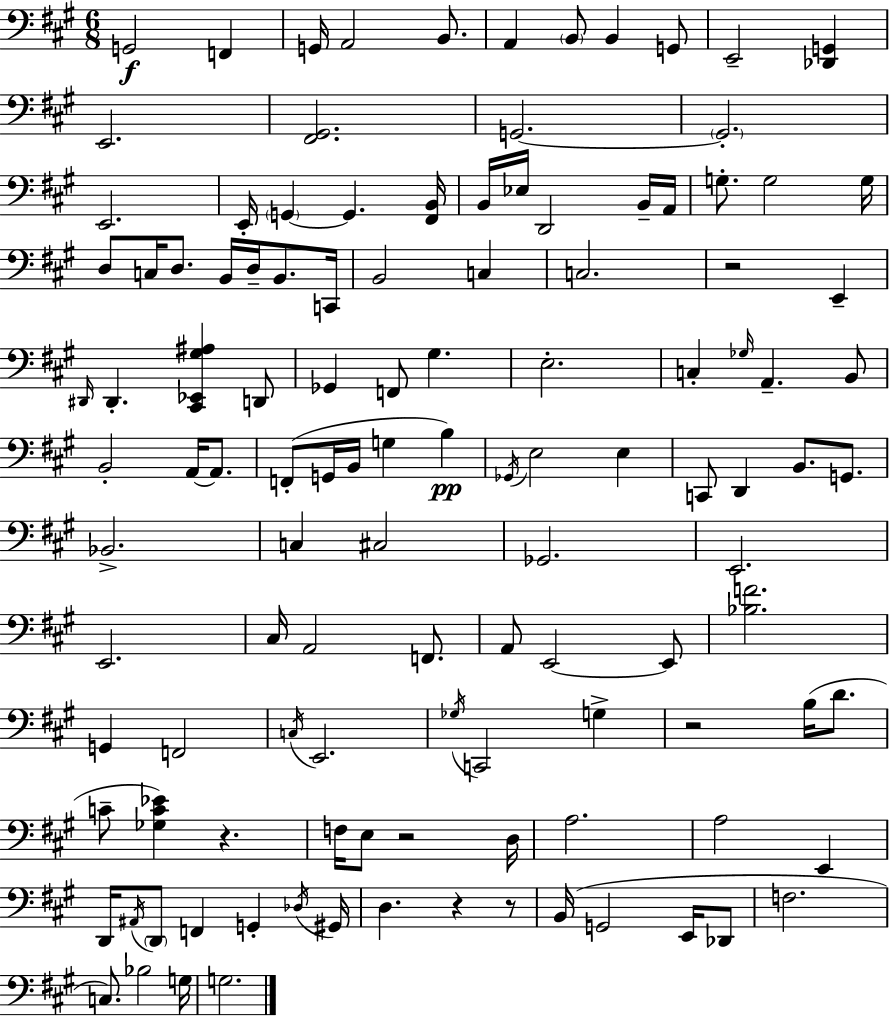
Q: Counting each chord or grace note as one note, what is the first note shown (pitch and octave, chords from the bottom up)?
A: G2